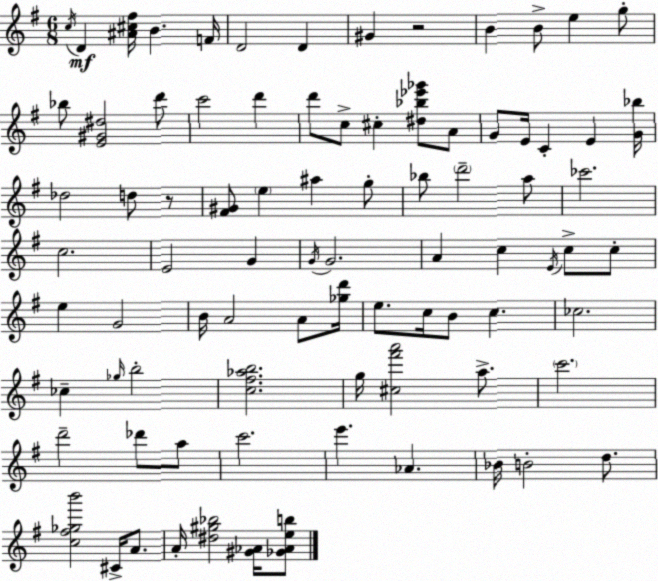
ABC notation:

X:1
T:
M:6/8
L:1/8
K:G
{/c/2} !mf!D2 [^A^cf]/2 B3 =F/2 | D4 D2 | ^G2 z4 | B2 !accent!B e2 .g |
_b [E^G^d]4 =d' | c'4 d'2 | d' !accent!c .^c2 [^d_b_e'_g'] A | G E/2 .C2 E2 [G_b]/2 |
_d4 =d z | [F^G] e2 ^a2 .=g | _b !tenuto!d'4 a | _c'6 |
c6 | E4 G2 | {/G/2} G6 | A2 c2 {/E/2} !accent!c .c |
e2 G4 | B/2 A4 A [_gd']/2 | e3/2 c/2 B c3 | _c6 |
!tenuto!_c2 {_g/2} .b4 | [cf_ab]6 | g/2 [^cf'a']4 !accent!a3/2 | c'6 |
!tenuto!d'4 _d' a | c'6 | e'3 _A3 | _B/2 .=B4 d3/2 |
[cf_gb']4 !accent!^C/2 A3/2 | .A/2 [^d^g_b]4 [^G_A]/2 [_G_Ae=b] |]